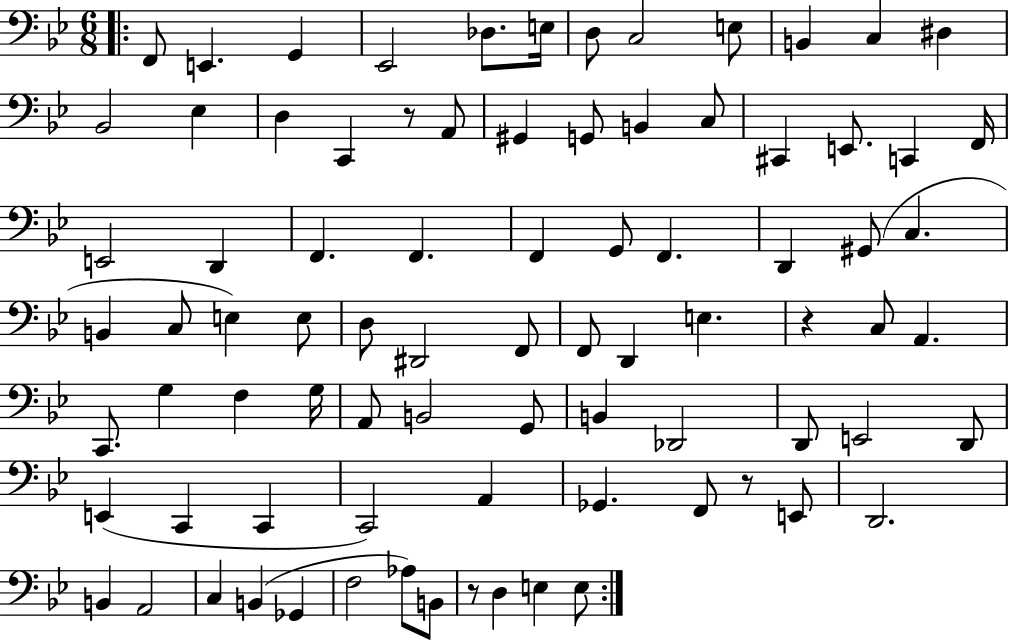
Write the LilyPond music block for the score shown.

{
  \clef bass
  \numericTimeSignature
  \time 6/8
  \key bes \major
  \repeat volta 2 { \bar ".|:" f,8 e,4. g,4 | ees,2 des8. e16 | d8 c2 e8 | b,4 c4 dis4 | \break bes,2 ees4 | d4 c,4 r8 a,8 | gis,4 g,8 b,4 c8 | cis,4 e,8. c,4 f,16 | \break e,2 d,4 | f,4. f,4. | f,4 g,8 f,4. | d,4 gis,8( c4. | \break b,4 c8 e4) e8 | d8 dis,2 f,8 | f,8 d,4 e4. | r4 c8 a,4. | \break c,8. g4 f4 g16 | a,8 b,2 g,8 | b,4 des,2 | d,8 e,2 d,8 | \break e,4( c,4 c,4 | c,2) a,4 | ges,4. f,8 r8 e,8 | d,2. | \break b,4 a,2 | c4 b,4( ges,4 | f2 aes8) b,8 | r8 d4 e4 e8 | \break }
}